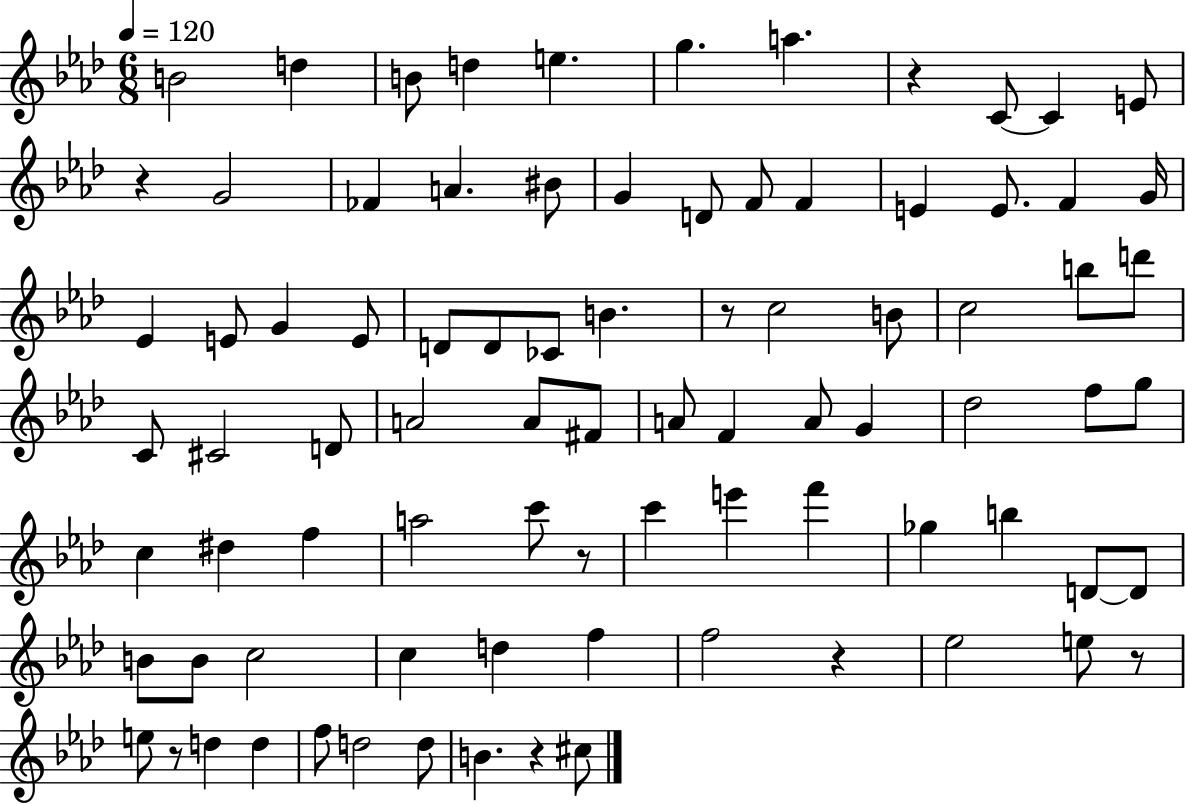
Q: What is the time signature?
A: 6/8